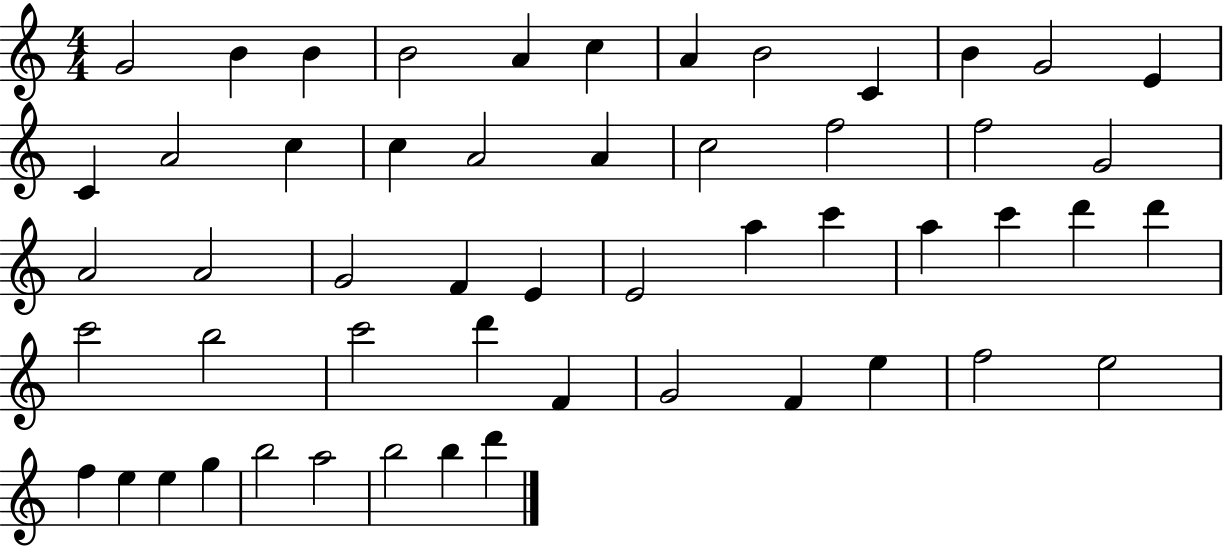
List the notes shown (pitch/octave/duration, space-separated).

G4/h B4/q B4/q B4/h A4/q C5/q A4/q B4/h C4/q B4/q G4/h E4/q C4/q A4/h C5/q C5/q A4/h A4/q C5/h F5/h F5/h G4/h A4/h A4/h G4/h F4/q E4/q E4/h A5/q C6/q A5/q C6/q D6/q D6/q C6/h B5/h C6/h D6/q F4/q G4/h F4/q E5/q F5/h E5/h F5/q E5/q E5/q G5/q B5/h A5/h B5/h B5/q D6/q